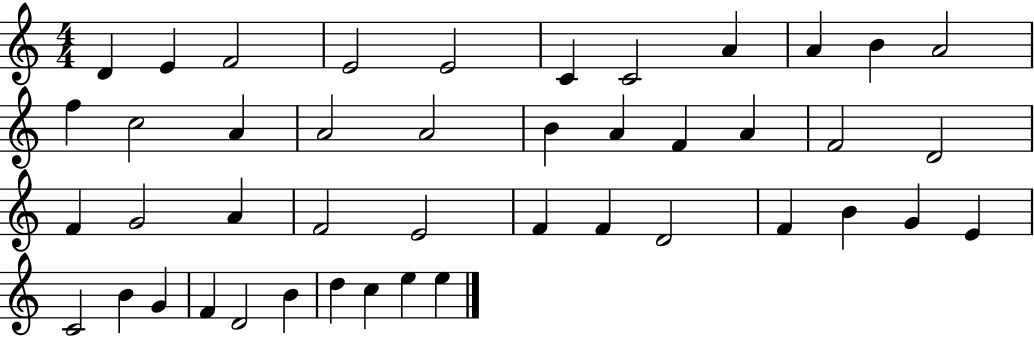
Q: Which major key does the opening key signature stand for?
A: C major